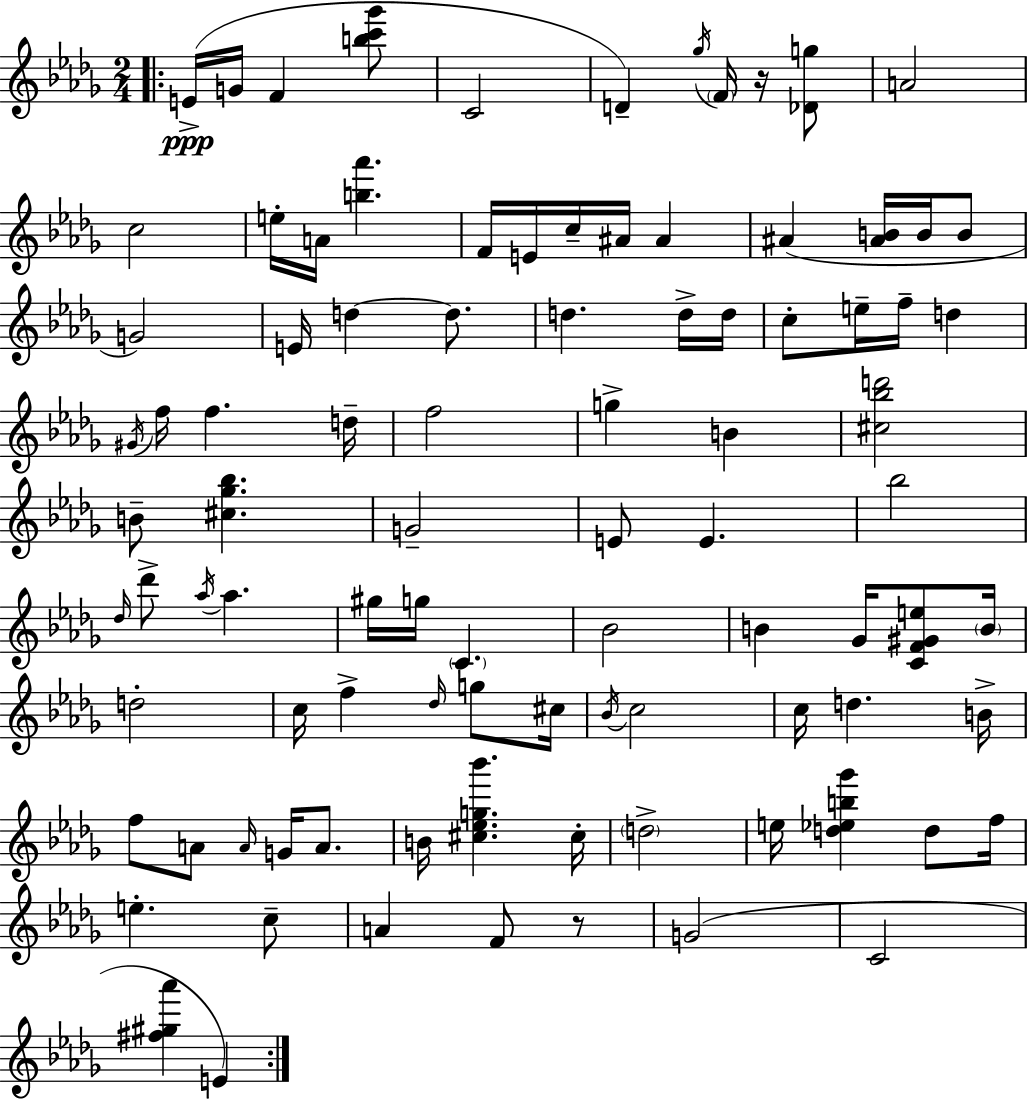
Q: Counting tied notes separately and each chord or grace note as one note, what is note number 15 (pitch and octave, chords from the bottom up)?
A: F4